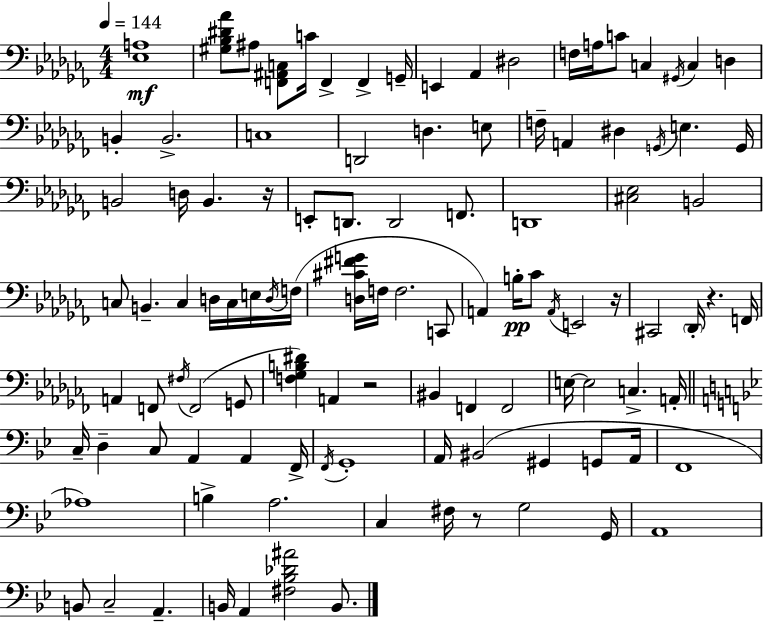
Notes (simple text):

[Eb3,A3]/w [G#3,Bb3,D#4,Ab4]/e A#3/e [F2,A#2,C3]/e C4/s F2/q F2/q G2/s E2/q Ab2/q D#3/h F3/s A3/s C4/e C3/q {G#2/s} C3/q D3/q B2/q B2/h. C3/w D2/h D3/q. E3/e F3/s A2/q D#3/q {G2/s} E3/q. G2/s B2/h D3/s B2/q. R/s E2/e D2/e. D2/h F2/e. D2/w [C#3,Eb3]/h B2/h C3/e B2/q. C3/q D3/s C3/s E3/s {D3/s} F3/s [D3,C#4,F#4,G4]/s F3/s F3/h. C2/e A2/q B3/s Cb4/e {A2/s} E2/h R/s C#2/h Db2/s R/q. F2/s A2/q F2/e {F#3/s} F2/h G2/e [F3,Gb3,B3,D#4]/q A2/q R/h B#2/q F2/q F2/h E3/s E3/h C3/q. A2/s C3/s D3/q C3/e A2/q A2/q F2/s {F2/s} G2/w A2/s B#2/h G#2/q G2/e A2/s F2/w Ab3/w B3/q A3/h. C3/q F#3/s R/e G3/h G2/s A2/w B2/e C3/h A2/q. B2/s A2/q [F#3,Bb3,Db4,A#4]/h B2/e.